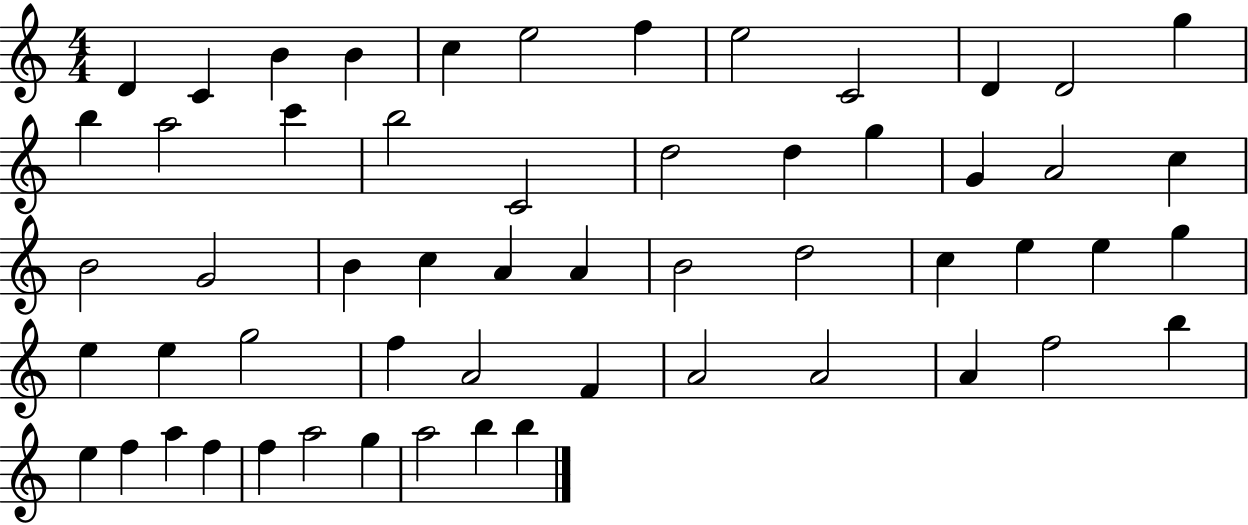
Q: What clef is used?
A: treble